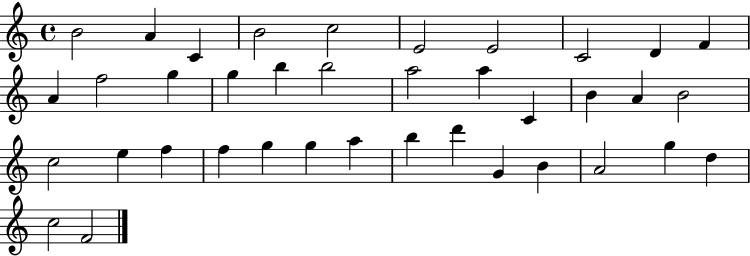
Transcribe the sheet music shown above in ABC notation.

X:1
T:
M:C
L:1/8
K:C
B4 A2 C2 | B4 c4 | E4 E4 | C4 D2 F2 |
A2 f4 g2 | g2 b2 b4 | a4 a2 C2 | B2 A2 B4 |
c4 e2 f2 | f2 g2 g2 a2 | b2 d'2 G2 B2 | A4 g2 d2 |
c4 F4 |]